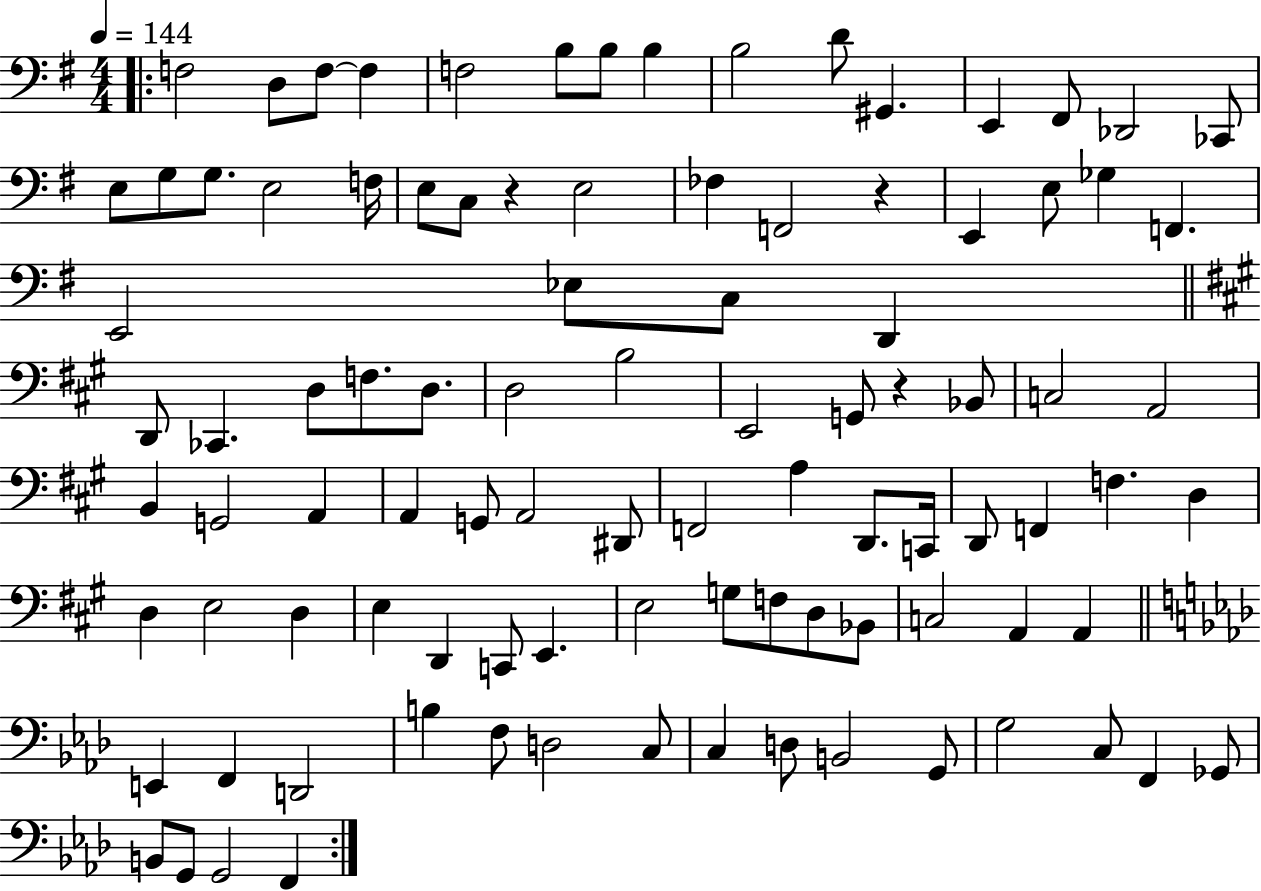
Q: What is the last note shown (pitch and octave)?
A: F2